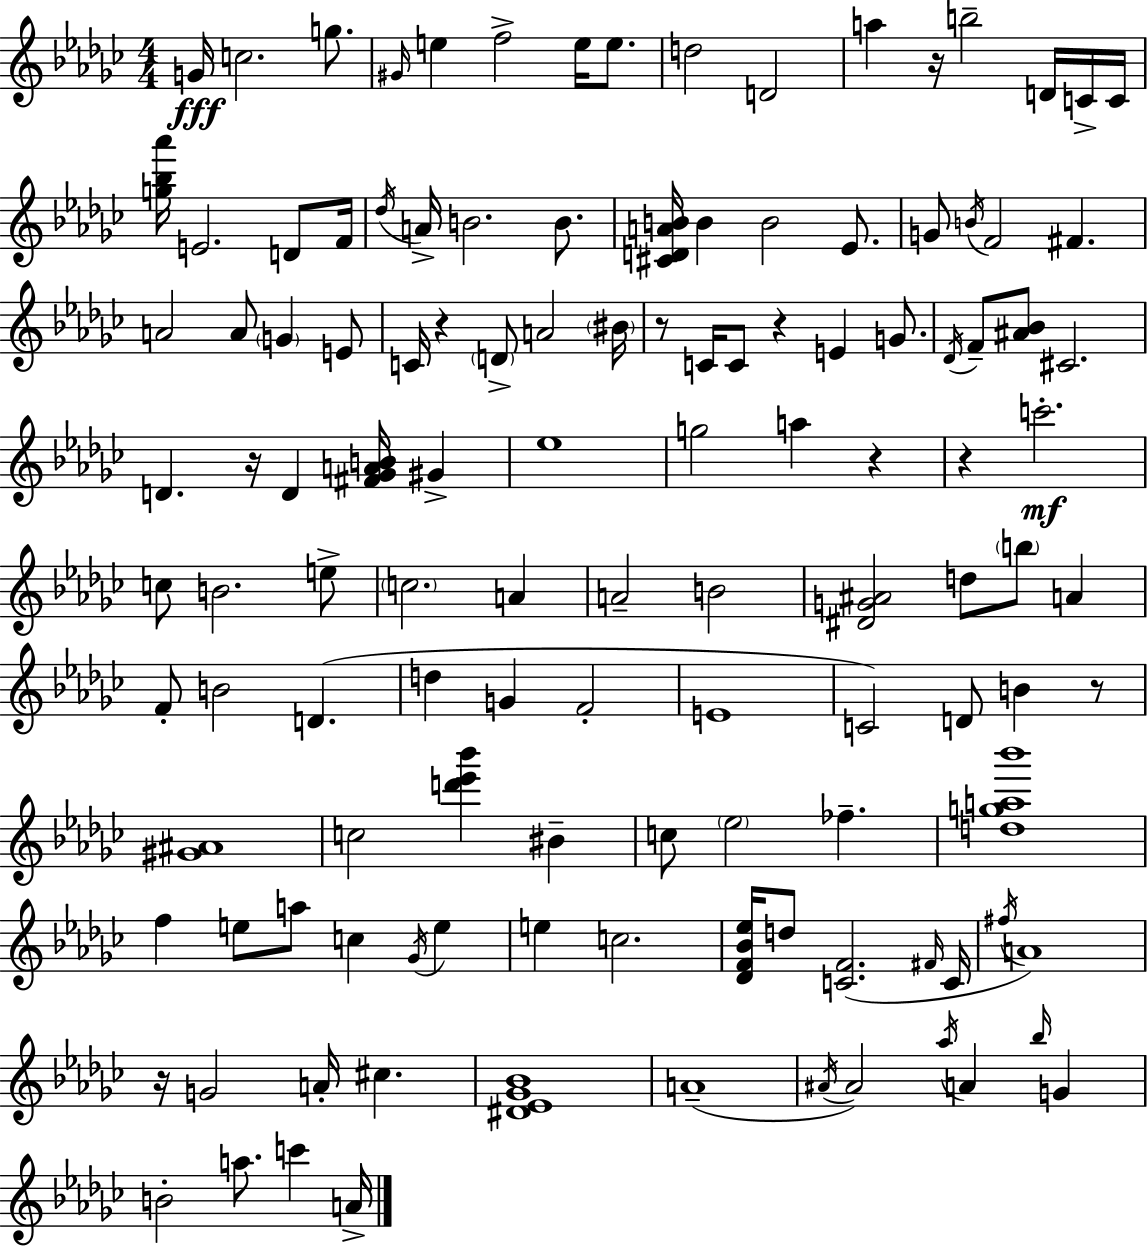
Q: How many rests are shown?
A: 9